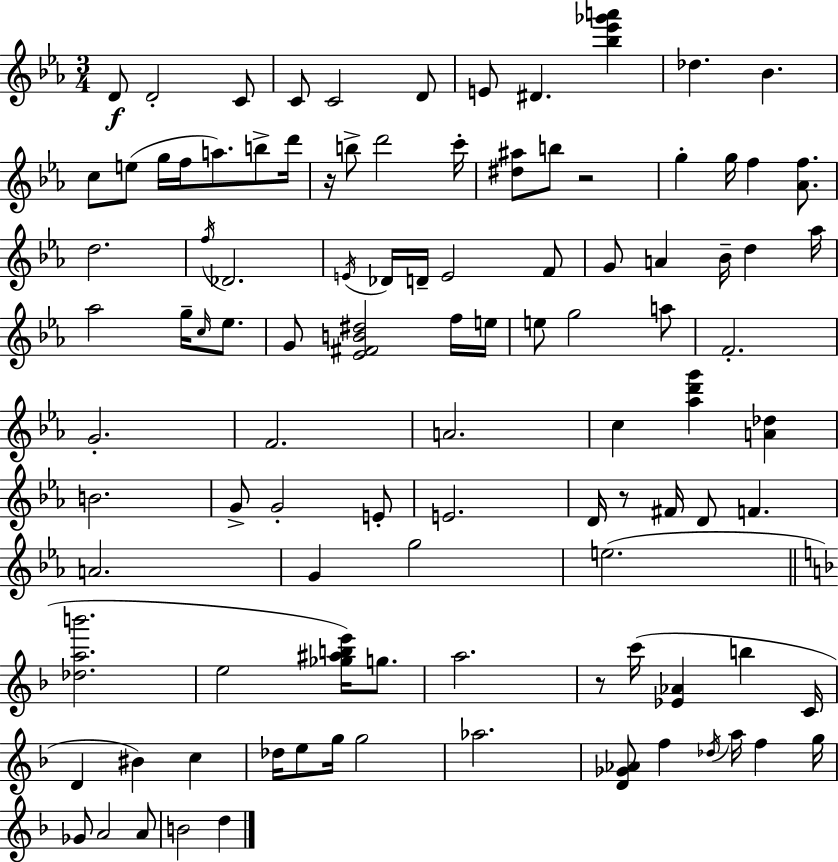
X:1
T:
M:3/4
L:1/8
K:Eb
!f!D .D4 C | C C4 D | =E ^D3 [b_e'_g'=a']2 | _d3 B3 |
c (=e g/2 f/2 =a3/2) !accent!=b d'/2 | z/2 !accent!=b d'4 .c'/2 | [^d^a] =b z4 | .g2 g/2 f2 [Af]3/2 |
d6 | {/f/2} _D6 | {/=E/2} _D/2 !tenuto!=D/2 =E4 F | G =A2 !tenuto!B/2 d2 _a/2 |
a4 !tenuto!g/2 {c/2} e3/2 | G [E^F=B^d]4 =f/2 =e/2 | =e g4 =a | .F6 |
.G6 | F6 | =A6 | c2 [ad'g']2 [=A_d]2 |
=B6 | !accent!G .G4 .=E | =E6 | D/2 z ^F/2 D =F3 |
=A6 | G2 g4 | (=e6 ||
K:F
[_da=b']6 | e4 [_g^a=be']/2) =g3/2 | a6 | z (c'/2 [_E_A]2 =b2 C/2 |
D2 ^B2) c2 | _d/2 e g/2 g4 | _a6 | [D_G_A] f2 {/_d/2} =a/2 f2 =g/2 |
_G A4 A | =B4 d2 |]